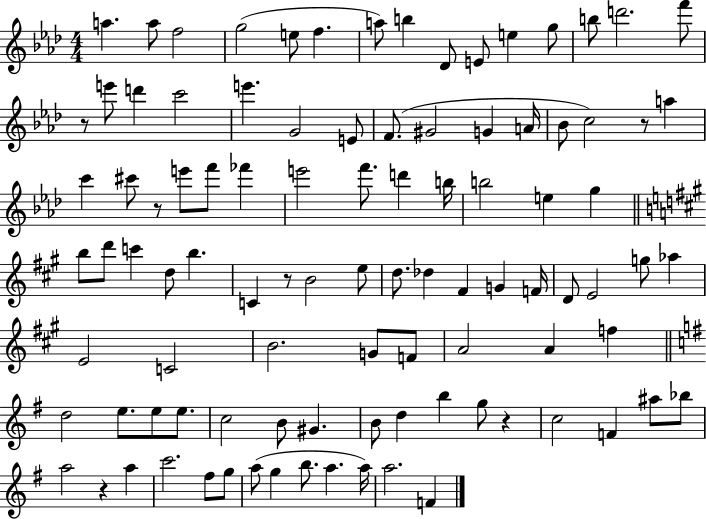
A5/q. A5/e F5/h G5/h E5/e F5/q. A5/e B5/q Db4/e E4/e E5/q G5/e B5/e D6/h. F6/e R/e E6/e D6/q C6/h E6/q. G4/h E4/e F4/e. G#4/h G4/q A4/s Bb4/e C5/h R/e A5/q C6/q C#6/e R/e E6/e F6/e Fb6/q E6/h F6/e. D6/q B5/s B5/h E5/q G5/q B5/e D6/e C6/q D5/e B5/q. C4/q R/e B4/h E5/e D5/e. Db5/q F#4/q G4/q F4/s D4/e E4/h G5/e Ab5/q E4/h C4/h B4/h. G4/e F4/e A4/h A4/q F5/q D5/h E5/e. E5/e E5/e. C5/h B4/e G#4/q. B4/e D5/q B5/q G5/e R/q C5/h F4/q A#5/e Bb5/e A5/h R/q A5/q C6/h. F#5/e G5/e A5/e G5/q B5/e. A5/q. A5/s A5/h. F4/q